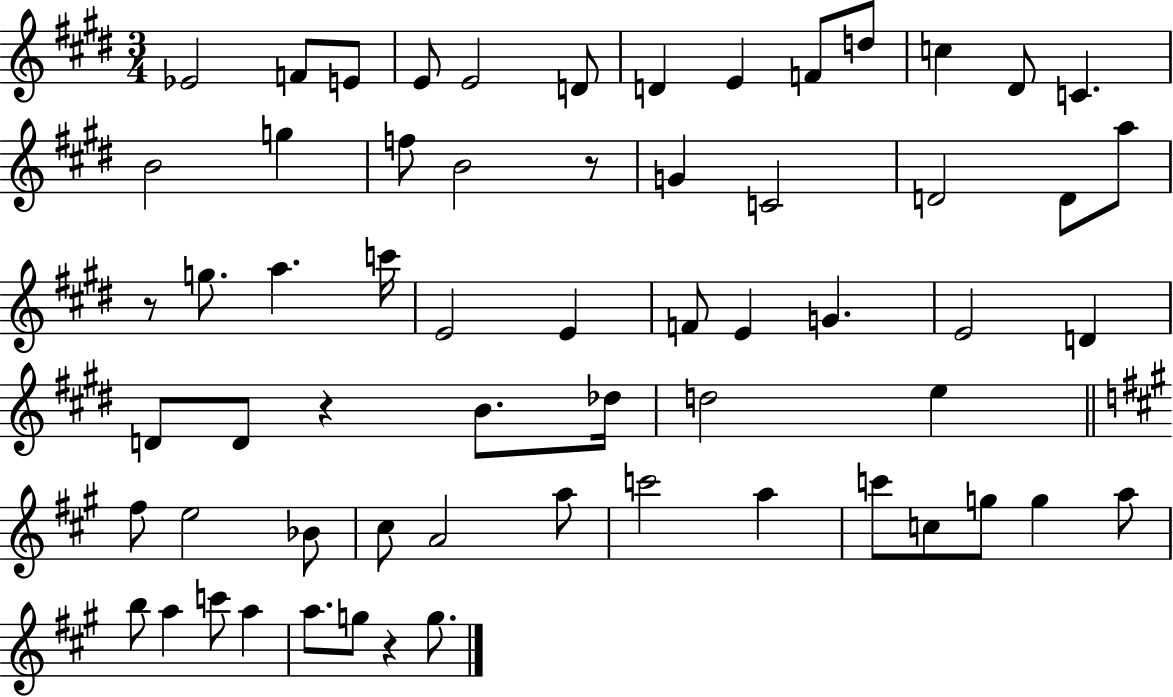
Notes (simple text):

Eb4/h F4/e E4/e E4/e E4/h D4/e D4/q E4/q F4/e D5/e C5/q D#4/e C4/q. B4/h G5/q F5/e B4/h R/e G4/q C4/h D4/h D4/e A5/e R/e G5/e. A5/q. C6/s E4/h E4/q F4/e E4/q G4/q. E4/h D4/q D4/e D4/e R/q B4/e. Db5/s D5/h E5/q F#5/e E5/h Bb4/e C#5/e A4/h A5/e C6/h A5/q C6/e C5/e G5/e G5/q A5/e B5/e A5/q C6/e A5/q A5/e. G5/e R/q G5/e.